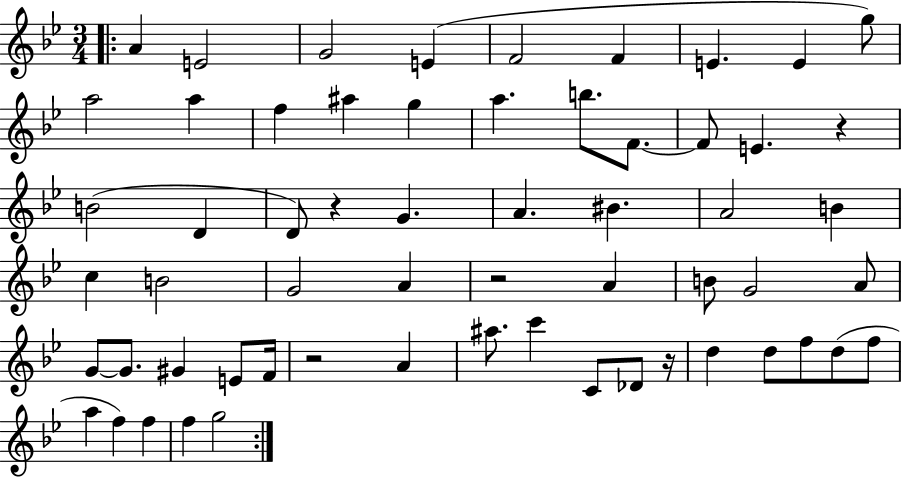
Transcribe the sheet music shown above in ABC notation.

X:1
T:
M:3/4
L:1/8
K:Bb
|: A2 =E4 | G4 (=E2 | F4 F2 | =E3 =E2 g) |
a4 a2 | f2 ^a2 g2 | a3 =b3/2 F3/2- | F =E3 z2 |
(=B4 D2 | D) z2 G3 | A3 ^B3 | A4 =B2 |
c2 =B4 | G4 A2 | z4 A2 | =B G4 A |
G- G3/2 ^G2 =E F/2 | z4 A2 | ^a3/2 c'2 C _D z/2 | d2 d f (d f |
a2 f2) f2 | f2 g4 :|